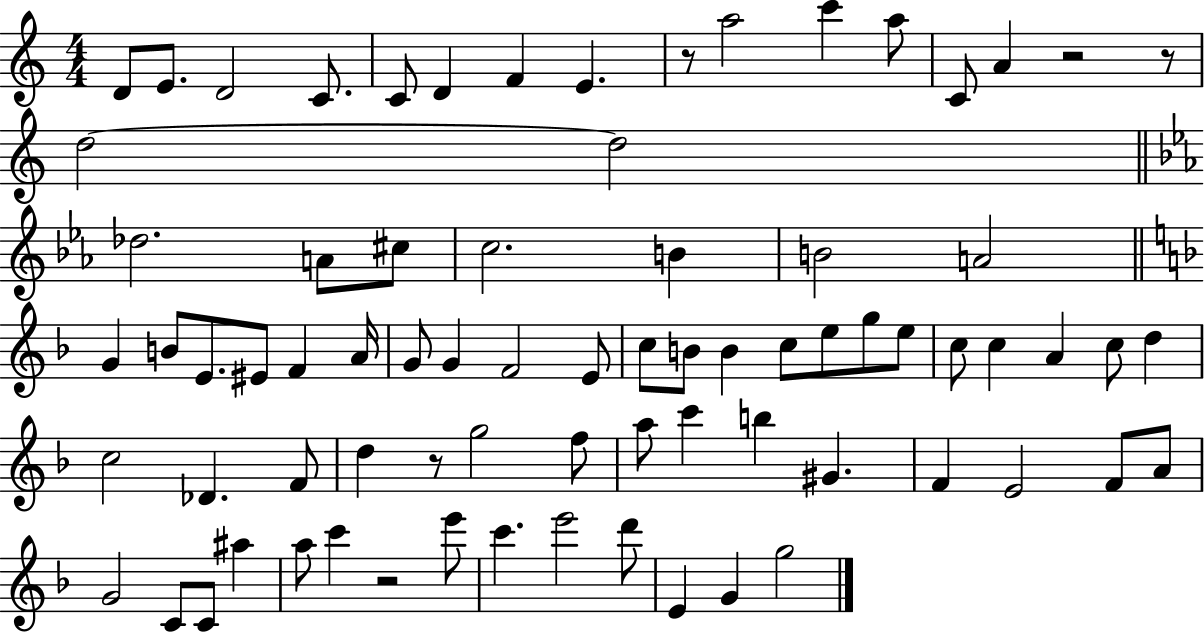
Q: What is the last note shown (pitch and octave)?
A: G5